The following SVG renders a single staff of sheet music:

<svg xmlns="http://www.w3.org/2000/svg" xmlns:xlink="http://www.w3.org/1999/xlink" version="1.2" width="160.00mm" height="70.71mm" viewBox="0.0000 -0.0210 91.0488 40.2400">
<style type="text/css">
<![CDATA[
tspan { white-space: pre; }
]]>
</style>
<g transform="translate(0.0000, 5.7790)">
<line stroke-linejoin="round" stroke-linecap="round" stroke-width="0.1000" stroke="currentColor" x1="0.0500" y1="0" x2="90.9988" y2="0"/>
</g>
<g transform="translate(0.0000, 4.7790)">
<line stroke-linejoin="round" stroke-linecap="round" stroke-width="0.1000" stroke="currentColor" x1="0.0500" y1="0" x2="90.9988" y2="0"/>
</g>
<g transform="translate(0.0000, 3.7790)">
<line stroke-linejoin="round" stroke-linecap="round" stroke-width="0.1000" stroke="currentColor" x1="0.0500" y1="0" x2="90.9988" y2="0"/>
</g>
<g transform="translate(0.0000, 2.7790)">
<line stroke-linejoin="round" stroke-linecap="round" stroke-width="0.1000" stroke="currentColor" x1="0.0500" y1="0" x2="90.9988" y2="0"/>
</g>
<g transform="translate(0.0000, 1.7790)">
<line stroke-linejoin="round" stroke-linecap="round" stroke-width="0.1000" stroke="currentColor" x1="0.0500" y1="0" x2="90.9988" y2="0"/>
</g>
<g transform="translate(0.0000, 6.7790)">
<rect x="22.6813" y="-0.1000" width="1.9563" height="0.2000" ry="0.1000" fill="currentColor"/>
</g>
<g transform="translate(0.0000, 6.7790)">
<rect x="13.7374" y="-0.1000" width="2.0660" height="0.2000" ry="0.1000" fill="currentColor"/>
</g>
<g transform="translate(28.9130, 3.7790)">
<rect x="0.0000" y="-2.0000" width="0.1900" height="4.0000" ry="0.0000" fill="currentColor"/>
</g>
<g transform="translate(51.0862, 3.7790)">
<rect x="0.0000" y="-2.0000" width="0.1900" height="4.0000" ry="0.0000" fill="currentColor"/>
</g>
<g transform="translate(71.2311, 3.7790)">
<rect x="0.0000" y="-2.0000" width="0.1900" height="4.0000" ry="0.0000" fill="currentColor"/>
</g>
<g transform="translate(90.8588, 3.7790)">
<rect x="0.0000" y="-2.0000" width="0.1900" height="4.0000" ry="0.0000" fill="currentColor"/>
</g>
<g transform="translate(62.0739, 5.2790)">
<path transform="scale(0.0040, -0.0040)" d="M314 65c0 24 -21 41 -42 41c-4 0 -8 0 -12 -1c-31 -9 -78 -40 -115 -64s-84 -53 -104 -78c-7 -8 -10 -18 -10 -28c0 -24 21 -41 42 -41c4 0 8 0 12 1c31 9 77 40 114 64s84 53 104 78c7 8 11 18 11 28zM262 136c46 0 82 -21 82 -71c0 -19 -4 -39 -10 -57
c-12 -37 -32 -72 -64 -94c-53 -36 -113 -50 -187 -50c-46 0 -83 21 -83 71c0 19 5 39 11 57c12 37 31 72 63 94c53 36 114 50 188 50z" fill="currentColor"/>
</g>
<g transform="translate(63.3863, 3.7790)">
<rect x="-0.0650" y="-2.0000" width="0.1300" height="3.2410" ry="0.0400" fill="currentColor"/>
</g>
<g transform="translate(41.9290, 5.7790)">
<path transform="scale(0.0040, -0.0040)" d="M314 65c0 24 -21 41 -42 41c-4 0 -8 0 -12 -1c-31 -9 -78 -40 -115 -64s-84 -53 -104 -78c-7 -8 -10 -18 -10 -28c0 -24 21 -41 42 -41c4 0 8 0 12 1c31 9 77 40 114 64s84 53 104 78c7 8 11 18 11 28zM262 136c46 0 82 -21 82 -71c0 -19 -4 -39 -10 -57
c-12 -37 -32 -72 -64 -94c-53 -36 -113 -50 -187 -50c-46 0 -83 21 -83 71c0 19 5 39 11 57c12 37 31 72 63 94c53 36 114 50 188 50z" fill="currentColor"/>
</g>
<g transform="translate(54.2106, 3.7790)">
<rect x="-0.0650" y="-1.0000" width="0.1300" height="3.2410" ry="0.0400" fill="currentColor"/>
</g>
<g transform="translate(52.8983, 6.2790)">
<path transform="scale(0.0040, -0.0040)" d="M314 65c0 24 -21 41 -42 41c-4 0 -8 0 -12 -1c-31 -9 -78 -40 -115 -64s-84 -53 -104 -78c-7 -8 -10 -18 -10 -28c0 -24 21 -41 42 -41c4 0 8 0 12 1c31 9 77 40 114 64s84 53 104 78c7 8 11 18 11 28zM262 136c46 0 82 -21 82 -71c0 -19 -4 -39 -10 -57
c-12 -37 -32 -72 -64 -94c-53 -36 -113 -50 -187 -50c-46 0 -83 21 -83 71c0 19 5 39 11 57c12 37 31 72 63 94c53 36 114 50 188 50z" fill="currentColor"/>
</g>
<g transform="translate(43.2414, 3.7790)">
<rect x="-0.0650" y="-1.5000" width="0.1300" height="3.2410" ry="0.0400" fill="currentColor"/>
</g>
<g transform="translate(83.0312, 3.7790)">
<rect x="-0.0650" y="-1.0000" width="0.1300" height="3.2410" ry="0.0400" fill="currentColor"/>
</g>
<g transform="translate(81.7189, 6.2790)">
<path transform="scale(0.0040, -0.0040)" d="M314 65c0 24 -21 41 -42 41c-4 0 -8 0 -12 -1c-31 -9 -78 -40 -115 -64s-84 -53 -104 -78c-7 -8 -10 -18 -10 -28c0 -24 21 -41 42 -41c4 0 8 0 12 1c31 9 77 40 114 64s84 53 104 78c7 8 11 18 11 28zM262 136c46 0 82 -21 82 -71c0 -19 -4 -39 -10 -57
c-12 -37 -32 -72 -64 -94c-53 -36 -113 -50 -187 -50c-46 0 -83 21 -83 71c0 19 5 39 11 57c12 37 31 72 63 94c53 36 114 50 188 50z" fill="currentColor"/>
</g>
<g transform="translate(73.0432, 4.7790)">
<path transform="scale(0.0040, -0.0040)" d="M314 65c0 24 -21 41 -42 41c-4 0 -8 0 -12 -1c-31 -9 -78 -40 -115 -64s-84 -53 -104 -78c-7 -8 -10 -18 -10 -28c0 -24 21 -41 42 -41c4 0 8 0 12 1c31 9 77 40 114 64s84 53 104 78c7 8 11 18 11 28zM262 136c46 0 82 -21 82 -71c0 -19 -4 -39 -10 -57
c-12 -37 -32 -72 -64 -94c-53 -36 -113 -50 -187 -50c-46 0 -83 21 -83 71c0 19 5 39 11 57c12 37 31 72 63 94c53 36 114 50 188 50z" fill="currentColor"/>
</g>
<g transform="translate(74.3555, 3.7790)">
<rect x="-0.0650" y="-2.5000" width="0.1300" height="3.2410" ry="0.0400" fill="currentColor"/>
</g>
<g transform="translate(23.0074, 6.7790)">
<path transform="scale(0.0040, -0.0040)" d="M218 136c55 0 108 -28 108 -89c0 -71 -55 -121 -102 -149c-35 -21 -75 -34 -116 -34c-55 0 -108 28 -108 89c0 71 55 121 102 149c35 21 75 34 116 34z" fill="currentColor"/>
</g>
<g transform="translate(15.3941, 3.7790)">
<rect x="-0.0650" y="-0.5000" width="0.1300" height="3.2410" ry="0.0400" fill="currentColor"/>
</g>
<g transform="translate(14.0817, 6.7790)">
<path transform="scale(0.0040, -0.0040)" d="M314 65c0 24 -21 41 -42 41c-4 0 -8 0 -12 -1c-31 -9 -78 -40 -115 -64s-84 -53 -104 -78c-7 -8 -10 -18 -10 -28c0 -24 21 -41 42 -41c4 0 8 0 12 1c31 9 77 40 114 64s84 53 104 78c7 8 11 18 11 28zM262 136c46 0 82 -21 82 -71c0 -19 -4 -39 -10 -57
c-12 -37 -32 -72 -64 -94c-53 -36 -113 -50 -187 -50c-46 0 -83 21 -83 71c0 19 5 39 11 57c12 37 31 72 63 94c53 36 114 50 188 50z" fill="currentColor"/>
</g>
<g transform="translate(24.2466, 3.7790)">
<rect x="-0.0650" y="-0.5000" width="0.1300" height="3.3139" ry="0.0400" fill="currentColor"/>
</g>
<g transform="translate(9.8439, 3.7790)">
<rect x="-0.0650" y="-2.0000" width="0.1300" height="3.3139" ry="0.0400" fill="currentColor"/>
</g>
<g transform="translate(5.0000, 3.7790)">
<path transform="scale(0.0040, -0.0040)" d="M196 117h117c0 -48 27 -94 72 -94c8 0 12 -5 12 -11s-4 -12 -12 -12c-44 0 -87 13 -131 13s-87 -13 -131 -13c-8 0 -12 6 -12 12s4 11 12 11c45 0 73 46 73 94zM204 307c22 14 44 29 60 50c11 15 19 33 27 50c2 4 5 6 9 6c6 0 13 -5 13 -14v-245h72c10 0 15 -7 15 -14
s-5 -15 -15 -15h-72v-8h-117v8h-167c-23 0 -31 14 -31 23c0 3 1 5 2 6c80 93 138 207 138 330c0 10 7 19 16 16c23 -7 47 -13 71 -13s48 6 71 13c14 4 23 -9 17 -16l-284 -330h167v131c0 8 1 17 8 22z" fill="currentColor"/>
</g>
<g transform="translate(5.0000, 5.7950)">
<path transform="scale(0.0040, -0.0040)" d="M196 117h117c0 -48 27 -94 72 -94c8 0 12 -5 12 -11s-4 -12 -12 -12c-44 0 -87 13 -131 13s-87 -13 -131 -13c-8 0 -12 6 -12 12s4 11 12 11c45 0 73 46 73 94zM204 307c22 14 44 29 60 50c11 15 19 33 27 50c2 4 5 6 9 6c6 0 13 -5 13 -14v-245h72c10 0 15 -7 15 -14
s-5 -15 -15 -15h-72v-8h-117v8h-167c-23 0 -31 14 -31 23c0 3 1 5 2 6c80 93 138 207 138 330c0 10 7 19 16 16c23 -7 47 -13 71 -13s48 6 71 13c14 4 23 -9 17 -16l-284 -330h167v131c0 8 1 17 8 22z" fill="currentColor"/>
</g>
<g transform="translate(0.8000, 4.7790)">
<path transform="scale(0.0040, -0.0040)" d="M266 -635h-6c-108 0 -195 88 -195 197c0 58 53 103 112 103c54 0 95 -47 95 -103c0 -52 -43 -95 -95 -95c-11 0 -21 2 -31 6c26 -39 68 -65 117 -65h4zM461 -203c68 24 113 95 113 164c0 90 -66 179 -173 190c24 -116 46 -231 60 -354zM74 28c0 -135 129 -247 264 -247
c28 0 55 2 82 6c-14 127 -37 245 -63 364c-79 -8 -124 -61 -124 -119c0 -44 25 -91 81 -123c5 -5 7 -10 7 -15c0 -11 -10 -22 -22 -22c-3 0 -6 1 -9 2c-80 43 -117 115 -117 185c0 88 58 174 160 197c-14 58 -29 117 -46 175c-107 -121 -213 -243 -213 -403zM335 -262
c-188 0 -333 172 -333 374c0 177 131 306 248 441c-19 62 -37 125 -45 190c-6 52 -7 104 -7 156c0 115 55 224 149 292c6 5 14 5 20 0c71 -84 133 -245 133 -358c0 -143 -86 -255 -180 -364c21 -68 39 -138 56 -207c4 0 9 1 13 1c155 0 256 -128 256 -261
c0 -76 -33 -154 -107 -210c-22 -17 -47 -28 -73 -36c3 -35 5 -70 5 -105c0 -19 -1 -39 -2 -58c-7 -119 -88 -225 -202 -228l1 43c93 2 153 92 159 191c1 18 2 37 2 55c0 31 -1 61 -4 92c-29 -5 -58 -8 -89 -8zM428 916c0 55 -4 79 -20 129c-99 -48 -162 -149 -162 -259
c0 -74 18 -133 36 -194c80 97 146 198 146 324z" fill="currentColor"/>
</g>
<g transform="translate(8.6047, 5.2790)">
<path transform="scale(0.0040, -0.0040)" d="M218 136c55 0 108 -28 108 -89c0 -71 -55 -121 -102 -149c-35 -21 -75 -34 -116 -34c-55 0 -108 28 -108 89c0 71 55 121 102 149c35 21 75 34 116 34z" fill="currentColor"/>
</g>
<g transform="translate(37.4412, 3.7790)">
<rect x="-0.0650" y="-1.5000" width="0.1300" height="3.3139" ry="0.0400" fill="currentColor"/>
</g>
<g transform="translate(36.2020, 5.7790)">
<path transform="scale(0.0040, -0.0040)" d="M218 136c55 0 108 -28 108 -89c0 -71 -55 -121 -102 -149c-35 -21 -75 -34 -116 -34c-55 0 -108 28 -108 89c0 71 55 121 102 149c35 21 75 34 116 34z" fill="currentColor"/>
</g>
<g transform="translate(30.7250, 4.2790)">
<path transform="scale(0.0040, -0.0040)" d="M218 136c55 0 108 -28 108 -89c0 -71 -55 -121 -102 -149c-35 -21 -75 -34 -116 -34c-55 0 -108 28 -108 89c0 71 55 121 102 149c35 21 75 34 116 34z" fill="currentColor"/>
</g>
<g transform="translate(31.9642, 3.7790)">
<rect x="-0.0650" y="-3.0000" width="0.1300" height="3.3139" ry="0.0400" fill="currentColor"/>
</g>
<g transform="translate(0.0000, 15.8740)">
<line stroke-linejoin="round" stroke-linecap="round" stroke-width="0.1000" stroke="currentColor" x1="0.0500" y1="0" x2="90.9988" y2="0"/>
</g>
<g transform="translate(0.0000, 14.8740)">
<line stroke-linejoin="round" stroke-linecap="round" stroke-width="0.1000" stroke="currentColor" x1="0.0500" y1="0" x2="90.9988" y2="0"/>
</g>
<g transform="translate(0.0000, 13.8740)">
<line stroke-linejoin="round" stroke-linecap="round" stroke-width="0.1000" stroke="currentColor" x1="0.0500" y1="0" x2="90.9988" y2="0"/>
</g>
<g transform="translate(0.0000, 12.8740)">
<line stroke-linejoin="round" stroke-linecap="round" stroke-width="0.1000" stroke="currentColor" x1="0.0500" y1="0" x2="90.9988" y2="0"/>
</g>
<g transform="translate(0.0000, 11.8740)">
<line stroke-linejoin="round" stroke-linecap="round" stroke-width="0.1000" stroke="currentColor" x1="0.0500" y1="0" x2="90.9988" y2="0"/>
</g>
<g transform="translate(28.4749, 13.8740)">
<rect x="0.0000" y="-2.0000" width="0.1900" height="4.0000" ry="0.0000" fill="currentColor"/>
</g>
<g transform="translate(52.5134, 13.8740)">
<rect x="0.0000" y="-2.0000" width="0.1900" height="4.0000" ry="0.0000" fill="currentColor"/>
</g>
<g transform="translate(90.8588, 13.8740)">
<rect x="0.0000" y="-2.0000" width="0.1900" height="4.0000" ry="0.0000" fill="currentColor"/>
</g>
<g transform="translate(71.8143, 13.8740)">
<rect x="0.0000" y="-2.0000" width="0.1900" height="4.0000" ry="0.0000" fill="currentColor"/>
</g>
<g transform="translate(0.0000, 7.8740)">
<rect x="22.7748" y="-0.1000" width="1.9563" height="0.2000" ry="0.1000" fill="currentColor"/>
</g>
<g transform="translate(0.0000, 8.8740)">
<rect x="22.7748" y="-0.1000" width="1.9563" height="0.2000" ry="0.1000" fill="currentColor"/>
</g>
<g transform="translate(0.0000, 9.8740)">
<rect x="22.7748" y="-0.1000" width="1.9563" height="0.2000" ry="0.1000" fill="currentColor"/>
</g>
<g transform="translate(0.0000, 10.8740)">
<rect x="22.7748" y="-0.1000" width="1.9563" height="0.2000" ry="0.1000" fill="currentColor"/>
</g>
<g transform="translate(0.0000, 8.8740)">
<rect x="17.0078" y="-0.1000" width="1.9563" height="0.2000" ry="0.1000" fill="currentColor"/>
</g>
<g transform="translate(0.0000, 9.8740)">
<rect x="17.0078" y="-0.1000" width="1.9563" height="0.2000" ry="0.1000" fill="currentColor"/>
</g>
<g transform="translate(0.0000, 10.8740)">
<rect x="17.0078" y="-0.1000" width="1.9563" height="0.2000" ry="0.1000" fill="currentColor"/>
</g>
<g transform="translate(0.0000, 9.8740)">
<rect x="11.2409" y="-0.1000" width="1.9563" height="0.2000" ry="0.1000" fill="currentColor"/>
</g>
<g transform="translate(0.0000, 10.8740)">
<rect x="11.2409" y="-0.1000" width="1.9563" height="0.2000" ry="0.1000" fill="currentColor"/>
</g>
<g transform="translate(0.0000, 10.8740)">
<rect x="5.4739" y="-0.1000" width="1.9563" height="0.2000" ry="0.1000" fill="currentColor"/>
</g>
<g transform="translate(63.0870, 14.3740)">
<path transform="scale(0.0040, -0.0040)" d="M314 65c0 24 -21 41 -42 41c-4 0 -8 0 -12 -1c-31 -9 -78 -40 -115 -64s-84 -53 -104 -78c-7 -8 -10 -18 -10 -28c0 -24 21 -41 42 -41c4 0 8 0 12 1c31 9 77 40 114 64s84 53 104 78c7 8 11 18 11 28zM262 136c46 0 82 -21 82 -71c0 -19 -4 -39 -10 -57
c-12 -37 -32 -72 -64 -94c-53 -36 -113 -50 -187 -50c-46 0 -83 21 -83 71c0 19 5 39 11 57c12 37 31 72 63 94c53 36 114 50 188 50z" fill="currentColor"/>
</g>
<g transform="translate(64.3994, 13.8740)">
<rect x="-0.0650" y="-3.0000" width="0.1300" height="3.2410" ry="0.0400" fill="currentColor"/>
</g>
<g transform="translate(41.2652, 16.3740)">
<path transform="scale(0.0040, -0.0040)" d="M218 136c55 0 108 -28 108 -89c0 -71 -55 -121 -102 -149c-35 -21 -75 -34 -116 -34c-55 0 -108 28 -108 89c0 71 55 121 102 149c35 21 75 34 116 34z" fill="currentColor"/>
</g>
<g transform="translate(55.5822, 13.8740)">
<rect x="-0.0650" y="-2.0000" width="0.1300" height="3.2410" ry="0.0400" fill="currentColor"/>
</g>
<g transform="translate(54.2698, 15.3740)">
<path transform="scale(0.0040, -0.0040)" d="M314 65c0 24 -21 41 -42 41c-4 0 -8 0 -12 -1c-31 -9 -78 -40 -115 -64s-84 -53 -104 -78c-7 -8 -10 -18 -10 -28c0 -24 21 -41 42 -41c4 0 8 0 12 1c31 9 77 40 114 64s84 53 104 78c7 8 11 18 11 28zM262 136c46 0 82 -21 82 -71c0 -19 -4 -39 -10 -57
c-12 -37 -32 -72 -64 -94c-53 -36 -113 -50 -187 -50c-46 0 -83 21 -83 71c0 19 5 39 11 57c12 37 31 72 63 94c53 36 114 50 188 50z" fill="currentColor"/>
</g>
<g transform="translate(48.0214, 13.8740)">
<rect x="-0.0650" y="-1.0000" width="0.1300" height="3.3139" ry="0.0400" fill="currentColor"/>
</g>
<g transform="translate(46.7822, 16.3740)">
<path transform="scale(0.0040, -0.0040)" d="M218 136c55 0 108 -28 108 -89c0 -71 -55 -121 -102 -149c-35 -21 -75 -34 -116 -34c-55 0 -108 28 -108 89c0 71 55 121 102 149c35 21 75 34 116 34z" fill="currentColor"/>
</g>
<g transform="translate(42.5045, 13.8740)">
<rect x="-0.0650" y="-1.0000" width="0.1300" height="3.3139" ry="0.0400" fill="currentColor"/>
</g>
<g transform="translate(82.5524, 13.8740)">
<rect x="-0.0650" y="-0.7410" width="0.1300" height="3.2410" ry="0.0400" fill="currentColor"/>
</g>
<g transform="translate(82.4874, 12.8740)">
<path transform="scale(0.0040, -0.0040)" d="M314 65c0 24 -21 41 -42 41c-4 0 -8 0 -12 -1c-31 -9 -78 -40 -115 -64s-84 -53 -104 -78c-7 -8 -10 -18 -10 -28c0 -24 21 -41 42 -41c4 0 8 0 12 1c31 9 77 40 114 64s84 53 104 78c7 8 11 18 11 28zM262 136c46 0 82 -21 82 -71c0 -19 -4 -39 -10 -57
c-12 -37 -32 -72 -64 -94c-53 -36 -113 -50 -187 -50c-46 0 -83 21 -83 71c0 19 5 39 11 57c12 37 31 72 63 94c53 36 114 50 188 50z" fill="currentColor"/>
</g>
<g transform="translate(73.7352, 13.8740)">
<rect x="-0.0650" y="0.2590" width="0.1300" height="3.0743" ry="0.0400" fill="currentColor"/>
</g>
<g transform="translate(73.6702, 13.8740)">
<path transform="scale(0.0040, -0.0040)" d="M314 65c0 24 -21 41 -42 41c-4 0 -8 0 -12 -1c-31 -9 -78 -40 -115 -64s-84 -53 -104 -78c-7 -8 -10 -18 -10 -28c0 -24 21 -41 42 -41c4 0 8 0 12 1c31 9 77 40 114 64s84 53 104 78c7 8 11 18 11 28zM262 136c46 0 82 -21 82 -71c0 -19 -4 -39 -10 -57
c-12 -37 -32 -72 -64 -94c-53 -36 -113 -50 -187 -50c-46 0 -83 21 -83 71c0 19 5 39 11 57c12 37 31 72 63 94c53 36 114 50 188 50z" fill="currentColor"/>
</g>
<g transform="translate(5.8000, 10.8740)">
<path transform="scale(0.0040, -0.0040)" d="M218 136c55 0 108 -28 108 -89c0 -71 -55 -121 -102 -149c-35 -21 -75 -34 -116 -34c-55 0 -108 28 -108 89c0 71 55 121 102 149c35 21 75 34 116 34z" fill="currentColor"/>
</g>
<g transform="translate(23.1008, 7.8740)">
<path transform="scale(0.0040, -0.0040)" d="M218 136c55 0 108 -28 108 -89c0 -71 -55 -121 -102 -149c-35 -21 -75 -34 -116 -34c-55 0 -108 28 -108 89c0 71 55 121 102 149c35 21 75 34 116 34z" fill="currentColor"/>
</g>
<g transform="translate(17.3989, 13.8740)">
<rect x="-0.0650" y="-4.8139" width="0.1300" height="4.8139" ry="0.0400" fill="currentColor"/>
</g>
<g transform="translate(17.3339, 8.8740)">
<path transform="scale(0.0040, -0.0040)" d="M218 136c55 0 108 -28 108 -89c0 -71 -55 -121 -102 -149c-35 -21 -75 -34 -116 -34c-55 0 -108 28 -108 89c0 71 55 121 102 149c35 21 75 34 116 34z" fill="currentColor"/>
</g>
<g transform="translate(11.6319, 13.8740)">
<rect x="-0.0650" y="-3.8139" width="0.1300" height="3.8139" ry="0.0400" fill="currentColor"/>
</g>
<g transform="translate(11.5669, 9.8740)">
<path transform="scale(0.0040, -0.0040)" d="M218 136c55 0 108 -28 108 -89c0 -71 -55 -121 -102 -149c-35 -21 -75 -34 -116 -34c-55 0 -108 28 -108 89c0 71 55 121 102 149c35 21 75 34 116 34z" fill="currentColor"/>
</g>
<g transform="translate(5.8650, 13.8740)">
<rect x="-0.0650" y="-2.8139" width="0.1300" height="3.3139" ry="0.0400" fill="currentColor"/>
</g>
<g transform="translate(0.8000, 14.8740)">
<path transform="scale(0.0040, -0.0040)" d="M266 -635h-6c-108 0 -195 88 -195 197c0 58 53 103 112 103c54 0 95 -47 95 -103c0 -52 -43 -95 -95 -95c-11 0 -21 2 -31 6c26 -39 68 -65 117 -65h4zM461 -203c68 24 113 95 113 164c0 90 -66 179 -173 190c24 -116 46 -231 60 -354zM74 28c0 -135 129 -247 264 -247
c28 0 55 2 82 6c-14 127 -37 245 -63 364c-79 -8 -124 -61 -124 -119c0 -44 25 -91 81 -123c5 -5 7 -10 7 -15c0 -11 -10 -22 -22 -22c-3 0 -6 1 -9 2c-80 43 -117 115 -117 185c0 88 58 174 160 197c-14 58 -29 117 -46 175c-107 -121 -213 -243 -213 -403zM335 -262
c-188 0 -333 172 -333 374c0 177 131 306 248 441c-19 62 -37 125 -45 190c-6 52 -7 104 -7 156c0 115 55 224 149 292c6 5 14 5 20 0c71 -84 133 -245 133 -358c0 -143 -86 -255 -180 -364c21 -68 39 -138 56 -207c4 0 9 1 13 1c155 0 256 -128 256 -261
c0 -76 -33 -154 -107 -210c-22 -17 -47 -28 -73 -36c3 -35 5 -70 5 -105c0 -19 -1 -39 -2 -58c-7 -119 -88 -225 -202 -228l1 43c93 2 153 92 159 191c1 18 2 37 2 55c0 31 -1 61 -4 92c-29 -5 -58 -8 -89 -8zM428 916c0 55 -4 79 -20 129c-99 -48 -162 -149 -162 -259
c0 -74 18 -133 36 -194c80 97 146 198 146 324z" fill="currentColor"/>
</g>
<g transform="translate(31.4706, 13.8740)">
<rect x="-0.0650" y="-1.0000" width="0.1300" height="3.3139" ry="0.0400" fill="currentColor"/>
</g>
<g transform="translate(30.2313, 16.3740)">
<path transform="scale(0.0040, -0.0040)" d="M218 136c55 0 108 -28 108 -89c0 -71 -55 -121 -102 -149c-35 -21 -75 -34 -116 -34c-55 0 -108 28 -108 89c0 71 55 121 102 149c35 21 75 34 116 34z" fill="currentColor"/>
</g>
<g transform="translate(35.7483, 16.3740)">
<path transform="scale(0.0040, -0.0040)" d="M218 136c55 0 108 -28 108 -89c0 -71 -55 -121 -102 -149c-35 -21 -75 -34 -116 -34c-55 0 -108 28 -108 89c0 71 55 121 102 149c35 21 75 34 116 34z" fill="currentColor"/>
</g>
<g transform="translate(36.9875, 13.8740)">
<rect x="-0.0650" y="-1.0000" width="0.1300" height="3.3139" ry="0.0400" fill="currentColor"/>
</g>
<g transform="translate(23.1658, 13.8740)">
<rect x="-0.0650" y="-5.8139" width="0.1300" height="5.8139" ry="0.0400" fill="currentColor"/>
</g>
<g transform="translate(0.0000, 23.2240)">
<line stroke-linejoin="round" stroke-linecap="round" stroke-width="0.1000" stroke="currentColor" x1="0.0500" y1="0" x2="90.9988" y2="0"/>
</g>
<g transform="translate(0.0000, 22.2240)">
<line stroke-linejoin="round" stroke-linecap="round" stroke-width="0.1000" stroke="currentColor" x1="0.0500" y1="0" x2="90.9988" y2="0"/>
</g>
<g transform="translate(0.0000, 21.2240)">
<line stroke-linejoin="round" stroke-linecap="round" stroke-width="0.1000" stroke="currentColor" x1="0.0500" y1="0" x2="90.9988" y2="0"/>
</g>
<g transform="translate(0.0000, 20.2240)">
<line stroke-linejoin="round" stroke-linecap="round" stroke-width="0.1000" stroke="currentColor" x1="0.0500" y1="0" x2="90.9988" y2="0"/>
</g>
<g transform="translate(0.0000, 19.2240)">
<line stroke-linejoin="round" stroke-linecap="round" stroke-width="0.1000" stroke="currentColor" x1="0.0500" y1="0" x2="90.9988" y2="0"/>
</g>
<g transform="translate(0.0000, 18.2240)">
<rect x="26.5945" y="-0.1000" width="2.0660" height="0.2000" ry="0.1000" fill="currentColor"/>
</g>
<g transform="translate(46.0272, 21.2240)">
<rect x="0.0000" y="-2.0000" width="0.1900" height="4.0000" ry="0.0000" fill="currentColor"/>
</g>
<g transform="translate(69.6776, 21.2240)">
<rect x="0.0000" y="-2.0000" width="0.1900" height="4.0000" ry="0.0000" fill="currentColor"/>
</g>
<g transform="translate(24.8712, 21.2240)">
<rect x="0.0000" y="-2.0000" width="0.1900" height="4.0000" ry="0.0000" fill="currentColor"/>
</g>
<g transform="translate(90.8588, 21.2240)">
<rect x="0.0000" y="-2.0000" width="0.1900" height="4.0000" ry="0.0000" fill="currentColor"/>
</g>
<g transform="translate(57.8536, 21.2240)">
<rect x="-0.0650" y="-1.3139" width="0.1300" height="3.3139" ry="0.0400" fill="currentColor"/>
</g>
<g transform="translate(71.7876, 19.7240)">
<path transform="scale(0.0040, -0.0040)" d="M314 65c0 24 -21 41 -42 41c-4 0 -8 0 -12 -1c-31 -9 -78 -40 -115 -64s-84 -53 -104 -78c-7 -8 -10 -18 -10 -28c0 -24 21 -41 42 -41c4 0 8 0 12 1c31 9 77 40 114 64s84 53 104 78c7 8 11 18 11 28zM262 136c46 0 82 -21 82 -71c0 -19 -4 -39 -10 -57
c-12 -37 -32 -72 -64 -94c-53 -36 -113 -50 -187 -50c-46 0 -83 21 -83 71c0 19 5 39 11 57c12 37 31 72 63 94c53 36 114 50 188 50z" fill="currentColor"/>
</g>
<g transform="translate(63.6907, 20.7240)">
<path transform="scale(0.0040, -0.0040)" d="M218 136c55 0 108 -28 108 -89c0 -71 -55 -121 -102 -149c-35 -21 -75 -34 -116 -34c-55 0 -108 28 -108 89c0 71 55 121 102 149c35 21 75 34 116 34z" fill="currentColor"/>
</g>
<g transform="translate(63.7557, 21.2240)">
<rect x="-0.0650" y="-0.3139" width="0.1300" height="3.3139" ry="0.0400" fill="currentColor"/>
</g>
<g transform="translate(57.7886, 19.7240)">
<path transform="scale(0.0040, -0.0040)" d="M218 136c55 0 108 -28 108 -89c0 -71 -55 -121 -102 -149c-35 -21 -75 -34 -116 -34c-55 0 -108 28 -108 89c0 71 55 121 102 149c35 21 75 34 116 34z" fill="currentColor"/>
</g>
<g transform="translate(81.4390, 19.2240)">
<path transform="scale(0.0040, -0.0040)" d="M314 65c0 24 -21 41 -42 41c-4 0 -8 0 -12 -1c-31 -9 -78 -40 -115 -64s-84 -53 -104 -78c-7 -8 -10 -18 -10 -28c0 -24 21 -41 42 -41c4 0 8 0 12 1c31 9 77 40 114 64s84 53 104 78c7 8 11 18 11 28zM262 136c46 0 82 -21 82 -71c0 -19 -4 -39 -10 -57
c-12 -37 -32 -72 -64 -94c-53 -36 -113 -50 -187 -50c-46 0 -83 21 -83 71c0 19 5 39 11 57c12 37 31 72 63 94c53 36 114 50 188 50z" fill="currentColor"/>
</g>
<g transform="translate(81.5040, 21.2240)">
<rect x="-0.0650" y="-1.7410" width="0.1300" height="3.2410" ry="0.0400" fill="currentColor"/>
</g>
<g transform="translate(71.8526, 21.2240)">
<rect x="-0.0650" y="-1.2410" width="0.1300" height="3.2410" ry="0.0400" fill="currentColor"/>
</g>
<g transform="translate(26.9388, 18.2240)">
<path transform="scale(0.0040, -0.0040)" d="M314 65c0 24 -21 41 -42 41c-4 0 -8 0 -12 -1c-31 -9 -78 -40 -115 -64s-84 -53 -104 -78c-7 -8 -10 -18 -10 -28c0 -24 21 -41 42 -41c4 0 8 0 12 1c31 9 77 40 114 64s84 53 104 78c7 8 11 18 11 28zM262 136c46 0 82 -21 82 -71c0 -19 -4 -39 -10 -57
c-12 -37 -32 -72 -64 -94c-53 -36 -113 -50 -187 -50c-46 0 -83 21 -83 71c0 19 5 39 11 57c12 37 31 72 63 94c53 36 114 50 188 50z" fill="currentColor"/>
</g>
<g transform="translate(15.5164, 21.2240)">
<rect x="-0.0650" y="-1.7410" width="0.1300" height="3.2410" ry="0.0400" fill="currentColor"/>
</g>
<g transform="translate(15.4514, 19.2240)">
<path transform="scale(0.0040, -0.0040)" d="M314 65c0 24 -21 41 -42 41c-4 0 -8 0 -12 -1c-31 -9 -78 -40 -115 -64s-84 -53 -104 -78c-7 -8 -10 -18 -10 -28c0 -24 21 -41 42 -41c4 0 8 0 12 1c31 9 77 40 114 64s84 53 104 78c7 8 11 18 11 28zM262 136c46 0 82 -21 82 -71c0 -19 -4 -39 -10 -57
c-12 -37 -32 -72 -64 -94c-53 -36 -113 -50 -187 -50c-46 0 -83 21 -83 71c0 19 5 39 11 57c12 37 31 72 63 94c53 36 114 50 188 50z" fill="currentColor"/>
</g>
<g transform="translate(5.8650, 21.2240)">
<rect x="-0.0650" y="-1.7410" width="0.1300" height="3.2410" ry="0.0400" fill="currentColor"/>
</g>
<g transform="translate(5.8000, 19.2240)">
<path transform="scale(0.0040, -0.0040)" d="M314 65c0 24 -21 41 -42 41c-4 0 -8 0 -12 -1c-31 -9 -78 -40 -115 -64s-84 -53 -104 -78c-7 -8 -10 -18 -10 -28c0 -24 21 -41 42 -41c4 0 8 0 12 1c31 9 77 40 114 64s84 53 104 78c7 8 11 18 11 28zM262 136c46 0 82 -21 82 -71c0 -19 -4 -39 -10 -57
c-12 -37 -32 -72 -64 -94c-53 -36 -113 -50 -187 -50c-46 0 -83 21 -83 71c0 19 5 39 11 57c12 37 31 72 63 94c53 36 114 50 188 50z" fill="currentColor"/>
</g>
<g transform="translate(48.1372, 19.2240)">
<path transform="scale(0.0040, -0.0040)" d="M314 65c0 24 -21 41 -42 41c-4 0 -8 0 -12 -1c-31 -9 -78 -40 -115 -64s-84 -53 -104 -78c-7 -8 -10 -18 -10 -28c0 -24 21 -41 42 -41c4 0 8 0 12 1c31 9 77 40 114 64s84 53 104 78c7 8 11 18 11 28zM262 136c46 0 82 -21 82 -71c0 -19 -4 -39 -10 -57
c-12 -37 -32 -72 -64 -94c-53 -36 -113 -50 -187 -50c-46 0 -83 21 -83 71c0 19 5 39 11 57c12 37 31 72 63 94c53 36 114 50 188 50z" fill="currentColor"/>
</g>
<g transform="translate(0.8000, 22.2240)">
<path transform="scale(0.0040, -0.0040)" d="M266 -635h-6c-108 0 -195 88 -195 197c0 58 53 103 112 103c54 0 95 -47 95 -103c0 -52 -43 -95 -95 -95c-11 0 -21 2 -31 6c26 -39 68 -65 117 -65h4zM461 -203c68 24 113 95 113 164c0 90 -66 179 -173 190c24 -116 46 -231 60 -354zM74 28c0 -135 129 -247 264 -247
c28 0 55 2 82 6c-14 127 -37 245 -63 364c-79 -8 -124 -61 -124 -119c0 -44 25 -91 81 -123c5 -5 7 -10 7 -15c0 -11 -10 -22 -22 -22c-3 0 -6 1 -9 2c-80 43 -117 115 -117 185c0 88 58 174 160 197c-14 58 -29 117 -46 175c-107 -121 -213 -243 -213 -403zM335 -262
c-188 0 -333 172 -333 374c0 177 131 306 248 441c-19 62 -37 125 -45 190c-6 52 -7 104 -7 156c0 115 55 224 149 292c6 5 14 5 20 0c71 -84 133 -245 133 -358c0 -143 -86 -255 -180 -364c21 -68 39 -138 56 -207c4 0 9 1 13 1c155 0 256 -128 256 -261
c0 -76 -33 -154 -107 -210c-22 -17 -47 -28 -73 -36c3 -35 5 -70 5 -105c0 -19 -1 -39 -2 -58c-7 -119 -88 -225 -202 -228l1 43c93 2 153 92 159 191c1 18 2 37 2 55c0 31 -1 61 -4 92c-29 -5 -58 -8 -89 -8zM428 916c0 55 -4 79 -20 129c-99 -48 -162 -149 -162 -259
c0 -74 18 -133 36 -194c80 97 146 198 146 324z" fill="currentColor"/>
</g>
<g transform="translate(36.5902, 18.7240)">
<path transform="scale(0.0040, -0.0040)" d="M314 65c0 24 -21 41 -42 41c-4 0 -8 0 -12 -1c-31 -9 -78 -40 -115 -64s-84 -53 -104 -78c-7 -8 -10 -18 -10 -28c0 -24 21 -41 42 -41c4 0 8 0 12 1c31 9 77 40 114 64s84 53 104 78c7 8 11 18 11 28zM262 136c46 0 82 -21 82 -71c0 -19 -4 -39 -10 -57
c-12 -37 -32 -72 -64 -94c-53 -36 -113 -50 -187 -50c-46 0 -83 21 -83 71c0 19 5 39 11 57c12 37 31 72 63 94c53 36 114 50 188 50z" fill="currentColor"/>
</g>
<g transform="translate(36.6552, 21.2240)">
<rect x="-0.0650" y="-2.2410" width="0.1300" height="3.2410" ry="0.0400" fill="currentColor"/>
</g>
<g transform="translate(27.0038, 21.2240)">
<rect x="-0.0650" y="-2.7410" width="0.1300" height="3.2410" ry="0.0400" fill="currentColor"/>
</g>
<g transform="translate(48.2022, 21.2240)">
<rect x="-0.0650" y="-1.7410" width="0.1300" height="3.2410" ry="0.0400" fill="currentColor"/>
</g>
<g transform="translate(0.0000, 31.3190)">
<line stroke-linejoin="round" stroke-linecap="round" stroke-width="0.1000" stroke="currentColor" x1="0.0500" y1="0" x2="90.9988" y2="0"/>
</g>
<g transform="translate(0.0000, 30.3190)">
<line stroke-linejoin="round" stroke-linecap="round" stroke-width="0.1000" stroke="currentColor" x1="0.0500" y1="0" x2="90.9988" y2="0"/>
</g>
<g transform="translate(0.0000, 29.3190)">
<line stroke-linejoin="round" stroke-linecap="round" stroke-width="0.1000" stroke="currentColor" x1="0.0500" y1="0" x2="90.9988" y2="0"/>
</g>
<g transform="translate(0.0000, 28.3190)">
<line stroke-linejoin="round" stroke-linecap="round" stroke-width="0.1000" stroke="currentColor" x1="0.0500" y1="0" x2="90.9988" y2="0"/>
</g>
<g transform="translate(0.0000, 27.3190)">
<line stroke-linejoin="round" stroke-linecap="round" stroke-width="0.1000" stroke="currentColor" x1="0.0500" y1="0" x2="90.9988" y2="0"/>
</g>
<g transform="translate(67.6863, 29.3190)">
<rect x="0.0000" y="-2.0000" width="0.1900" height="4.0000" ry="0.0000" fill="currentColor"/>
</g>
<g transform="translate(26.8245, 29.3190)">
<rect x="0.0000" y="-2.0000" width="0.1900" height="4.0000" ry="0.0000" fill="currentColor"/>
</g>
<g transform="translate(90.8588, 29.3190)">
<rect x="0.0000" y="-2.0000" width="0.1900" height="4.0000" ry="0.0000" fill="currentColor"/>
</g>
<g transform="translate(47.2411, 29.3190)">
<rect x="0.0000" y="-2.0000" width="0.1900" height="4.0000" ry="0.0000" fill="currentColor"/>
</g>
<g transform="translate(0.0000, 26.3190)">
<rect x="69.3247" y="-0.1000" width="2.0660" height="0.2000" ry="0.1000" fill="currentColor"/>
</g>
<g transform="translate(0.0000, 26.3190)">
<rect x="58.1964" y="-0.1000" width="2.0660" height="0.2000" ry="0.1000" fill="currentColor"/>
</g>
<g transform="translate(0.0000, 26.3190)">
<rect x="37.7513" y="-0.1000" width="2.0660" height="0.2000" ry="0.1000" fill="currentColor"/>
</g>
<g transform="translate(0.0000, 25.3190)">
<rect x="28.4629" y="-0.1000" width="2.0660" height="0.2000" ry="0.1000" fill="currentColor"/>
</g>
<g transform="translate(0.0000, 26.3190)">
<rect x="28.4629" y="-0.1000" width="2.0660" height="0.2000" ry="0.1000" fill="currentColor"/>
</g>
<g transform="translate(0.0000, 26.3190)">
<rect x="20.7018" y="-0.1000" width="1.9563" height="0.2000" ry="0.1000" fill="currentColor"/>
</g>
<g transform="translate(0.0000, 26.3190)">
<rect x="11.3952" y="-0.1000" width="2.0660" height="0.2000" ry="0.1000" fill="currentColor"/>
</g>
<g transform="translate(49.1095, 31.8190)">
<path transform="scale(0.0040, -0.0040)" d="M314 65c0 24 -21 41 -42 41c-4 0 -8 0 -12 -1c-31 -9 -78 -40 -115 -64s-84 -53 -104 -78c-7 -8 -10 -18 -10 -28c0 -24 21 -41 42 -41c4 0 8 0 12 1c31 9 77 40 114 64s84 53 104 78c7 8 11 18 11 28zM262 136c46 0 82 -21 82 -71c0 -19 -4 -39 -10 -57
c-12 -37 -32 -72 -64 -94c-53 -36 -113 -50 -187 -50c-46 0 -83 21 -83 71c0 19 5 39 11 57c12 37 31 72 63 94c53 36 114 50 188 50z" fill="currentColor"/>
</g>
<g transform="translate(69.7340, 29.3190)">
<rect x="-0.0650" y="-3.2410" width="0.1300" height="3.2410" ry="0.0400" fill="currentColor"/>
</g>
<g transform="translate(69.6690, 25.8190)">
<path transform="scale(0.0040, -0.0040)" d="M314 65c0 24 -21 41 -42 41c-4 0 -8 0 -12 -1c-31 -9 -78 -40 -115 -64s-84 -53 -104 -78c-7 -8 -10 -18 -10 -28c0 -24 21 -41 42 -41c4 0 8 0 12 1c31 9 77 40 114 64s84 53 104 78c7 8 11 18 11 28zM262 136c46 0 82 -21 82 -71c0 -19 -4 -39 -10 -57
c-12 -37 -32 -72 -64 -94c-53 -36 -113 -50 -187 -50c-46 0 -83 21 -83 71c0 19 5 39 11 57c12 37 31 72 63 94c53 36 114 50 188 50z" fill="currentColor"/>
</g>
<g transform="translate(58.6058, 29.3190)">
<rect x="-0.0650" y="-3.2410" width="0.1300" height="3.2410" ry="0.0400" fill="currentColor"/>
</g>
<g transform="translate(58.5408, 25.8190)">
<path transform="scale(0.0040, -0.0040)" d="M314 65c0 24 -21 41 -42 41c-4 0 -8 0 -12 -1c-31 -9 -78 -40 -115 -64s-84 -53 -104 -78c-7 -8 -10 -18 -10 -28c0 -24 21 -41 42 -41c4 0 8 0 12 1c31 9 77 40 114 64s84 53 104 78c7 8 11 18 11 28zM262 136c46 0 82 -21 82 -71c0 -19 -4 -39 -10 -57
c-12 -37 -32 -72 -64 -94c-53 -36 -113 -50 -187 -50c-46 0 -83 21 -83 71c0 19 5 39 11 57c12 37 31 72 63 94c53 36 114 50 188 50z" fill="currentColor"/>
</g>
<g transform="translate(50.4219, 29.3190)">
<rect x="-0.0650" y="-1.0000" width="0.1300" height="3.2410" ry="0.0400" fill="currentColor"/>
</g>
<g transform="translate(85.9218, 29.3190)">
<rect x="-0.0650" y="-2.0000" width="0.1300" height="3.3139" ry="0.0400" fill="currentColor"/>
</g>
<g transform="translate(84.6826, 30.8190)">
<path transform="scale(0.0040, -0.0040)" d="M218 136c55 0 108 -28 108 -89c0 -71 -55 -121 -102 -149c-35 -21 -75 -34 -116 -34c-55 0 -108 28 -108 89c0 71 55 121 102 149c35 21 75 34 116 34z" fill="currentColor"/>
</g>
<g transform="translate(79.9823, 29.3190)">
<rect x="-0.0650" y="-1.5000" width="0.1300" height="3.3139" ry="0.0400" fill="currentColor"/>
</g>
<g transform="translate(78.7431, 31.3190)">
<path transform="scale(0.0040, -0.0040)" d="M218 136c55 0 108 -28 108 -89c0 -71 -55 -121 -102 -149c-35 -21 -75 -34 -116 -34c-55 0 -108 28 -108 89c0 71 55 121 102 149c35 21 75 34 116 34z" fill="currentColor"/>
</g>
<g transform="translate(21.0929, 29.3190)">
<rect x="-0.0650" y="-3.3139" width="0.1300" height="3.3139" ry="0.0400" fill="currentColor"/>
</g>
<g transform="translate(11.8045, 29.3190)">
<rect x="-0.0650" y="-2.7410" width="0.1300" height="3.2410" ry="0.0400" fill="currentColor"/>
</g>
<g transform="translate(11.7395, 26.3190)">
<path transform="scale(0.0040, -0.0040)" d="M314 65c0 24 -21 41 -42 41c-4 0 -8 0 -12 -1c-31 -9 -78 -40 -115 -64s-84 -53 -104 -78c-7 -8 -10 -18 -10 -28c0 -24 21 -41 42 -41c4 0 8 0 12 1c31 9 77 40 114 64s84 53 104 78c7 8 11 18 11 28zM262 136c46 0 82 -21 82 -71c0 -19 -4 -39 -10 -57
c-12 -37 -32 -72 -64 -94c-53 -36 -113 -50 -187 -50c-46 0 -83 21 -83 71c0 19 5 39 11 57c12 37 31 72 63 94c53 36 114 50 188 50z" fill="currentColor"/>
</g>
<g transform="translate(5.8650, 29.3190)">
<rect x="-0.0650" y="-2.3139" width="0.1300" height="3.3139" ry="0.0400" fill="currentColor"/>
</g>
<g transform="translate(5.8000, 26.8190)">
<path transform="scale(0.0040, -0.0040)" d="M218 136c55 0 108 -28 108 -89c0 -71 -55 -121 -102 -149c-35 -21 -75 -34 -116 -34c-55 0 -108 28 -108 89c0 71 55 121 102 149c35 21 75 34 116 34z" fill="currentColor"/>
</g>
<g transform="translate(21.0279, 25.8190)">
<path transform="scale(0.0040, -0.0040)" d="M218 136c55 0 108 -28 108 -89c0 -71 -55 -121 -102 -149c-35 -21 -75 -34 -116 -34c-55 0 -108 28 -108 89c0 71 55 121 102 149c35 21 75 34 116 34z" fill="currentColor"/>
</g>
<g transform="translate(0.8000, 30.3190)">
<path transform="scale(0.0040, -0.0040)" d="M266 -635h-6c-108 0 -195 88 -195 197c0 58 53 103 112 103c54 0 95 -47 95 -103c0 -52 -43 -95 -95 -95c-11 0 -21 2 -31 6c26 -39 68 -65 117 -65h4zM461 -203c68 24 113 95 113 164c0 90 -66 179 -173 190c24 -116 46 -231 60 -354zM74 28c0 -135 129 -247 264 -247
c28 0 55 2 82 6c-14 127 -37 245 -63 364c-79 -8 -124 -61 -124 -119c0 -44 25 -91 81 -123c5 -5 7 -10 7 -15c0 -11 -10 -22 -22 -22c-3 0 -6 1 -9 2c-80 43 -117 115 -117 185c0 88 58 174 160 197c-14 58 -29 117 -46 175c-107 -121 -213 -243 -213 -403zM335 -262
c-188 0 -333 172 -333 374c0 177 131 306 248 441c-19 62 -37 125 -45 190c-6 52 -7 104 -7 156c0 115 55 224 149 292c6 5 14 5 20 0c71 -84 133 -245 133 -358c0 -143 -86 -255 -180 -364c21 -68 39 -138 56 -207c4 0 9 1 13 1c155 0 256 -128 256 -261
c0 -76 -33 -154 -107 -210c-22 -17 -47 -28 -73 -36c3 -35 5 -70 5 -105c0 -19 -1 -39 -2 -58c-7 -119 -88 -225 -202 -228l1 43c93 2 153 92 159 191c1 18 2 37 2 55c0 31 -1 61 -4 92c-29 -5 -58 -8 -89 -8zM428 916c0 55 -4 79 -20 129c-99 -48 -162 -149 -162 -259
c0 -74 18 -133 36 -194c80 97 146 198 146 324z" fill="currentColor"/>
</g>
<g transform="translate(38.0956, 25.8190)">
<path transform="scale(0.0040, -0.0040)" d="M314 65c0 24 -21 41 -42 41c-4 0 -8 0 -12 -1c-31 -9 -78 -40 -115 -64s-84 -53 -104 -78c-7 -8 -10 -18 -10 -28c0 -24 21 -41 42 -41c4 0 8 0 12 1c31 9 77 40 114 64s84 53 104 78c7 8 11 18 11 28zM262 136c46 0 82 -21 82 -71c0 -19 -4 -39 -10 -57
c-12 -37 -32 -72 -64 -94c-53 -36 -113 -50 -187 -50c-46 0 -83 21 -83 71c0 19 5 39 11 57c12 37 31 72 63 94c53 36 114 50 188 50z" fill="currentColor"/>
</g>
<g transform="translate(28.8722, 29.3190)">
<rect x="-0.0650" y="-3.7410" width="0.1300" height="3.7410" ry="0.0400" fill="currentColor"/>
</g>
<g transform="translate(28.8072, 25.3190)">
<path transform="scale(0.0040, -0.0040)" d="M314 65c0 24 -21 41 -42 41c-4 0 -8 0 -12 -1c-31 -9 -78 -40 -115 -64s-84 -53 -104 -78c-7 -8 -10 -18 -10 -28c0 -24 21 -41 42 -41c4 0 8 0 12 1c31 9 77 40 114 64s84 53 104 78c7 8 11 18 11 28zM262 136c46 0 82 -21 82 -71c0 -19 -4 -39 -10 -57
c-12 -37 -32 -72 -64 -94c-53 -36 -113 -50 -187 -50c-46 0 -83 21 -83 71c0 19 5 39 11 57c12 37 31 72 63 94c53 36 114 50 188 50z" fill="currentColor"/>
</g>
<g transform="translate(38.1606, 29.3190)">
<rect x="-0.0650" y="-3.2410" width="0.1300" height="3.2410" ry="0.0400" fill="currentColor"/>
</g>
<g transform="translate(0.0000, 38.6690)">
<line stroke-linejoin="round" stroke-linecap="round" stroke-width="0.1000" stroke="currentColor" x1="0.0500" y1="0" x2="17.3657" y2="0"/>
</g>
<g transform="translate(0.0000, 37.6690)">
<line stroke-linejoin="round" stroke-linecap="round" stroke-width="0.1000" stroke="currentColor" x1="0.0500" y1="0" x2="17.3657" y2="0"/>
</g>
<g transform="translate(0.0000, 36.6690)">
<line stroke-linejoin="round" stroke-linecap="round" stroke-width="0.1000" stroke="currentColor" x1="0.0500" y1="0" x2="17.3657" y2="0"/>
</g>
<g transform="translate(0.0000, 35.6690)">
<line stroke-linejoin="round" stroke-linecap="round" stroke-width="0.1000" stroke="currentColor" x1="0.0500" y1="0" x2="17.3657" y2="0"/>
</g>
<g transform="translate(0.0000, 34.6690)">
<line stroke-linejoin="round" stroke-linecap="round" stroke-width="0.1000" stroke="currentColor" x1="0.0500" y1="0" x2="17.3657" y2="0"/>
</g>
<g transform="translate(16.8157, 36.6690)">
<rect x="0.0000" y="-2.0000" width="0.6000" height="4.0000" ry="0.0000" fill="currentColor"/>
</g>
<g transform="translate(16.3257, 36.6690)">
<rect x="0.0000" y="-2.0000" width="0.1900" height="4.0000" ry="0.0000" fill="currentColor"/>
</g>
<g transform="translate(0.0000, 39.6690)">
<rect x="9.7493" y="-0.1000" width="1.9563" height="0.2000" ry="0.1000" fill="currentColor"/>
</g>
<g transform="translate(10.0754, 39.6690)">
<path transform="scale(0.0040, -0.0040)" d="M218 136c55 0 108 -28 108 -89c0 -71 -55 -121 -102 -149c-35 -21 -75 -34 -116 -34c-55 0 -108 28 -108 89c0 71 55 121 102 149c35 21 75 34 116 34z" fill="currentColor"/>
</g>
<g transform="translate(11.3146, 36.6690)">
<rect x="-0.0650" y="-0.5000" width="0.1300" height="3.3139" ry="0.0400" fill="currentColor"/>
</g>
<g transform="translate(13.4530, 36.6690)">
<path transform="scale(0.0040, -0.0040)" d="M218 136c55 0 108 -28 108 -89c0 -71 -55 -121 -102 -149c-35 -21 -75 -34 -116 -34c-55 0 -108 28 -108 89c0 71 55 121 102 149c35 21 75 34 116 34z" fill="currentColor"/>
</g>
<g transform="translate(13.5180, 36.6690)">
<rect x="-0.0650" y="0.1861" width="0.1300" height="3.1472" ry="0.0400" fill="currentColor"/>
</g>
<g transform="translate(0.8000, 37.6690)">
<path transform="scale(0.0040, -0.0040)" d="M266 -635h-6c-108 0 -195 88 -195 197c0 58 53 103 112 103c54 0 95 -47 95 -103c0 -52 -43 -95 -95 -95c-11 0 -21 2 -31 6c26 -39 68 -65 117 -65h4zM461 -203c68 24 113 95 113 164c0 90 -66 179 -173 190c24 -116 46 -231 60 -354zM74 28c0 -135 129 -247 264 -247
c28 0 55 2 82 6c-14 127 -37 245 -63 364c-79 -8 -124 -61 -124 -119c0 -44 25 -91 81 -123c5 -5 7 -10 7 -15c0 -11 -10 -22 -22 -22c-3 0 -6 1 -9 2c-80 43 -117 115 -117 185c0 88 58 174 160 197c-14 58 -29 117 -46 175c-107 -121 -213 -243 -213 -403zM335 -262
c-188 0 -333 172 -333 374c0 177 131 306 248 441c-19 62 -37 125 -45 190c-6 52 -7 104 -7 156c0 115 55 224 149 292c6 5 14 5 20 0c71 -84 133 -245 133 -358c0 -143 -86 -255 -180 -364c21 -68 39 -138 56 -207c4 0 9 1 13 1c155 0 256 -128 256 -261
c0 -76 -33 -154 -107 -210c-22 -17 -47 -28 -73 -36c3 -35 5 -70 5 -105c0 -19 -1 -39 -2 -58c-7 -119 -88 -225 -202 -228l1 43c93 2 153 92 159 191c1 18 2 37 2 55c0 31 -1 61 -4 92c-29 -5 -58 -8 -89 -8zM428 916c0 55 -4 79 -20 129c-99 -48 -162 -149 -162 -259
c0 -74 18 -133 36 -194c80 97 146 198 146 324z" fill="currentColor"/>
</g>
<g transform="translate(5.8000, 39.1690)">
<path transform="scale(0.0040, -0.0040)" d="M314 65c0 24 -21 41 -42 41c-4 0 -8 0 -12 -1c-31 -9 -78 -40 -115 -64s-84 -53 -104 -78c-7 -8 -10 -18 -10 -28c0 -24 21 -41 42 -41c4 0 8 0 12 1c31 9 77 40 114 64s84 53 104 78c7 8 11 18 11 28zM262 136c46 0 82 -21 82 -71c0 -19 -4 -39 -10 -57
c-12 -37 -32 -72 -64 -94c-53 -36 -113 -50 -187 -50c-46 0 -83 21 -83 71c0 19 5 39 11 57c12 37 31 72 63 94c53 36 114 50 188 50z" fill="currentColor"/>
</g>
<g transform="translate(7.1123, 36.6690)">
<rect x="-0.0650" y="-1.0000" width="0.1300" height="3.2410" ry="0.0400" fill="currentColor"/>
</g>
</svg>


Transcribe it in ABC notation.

X:1
T:
M:4/4
L:1/8
K:C
F2 C4 C2 | A2 E2 E4 | D4 F4 | G4 D4 |
a2 c'2 e'2 g'2 | D2 D2 D2 D2 | F4 A4 | B4 d4 |
f4 f4 | a4 g4 | f4 e2 c2 | e4 f4 |
g2 a4 b2 | c'4 b4 | D4 b4 | b4 E2 F2 |
D4 C2 B2 |]